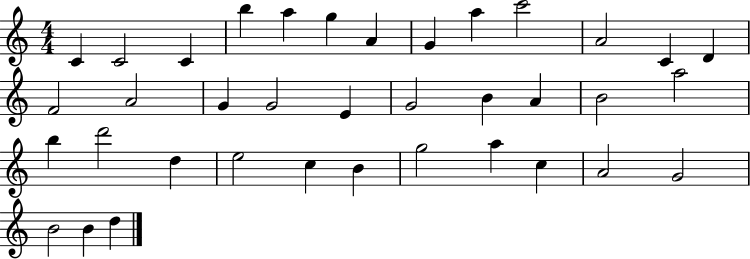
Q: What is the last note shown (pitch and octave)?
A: D5